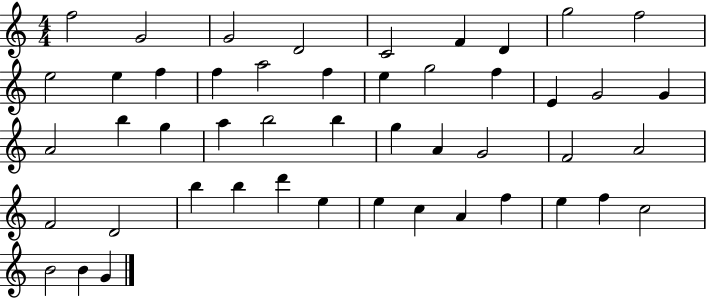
F5/h G4/h G4/h D4/h C4/h F4/q D4/q G5/h F5/h E5/h E5/q F5/q F5/q A5/h F5/q E5/q G5/h F5/q E4/q G4/h G4/q A4/h B5/q G5/q A5/q B5/h B5/q G5/q A4/q G4/h F4/h A4/h F4/h D4/h B5/q B5/q D6/q E5/q E5/q C5/q A4/q F5/q E5/q F5/q C5/h B4/h B4/q G4/q